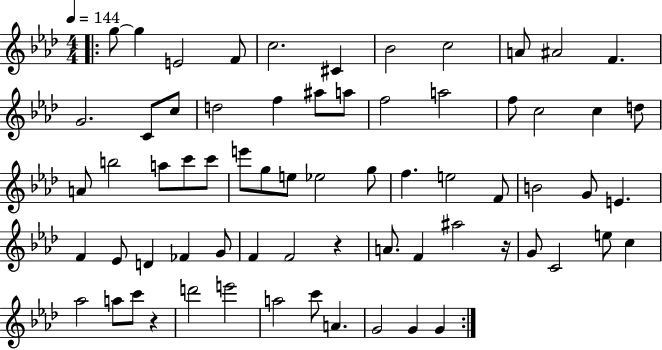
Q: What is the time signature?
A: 4/4